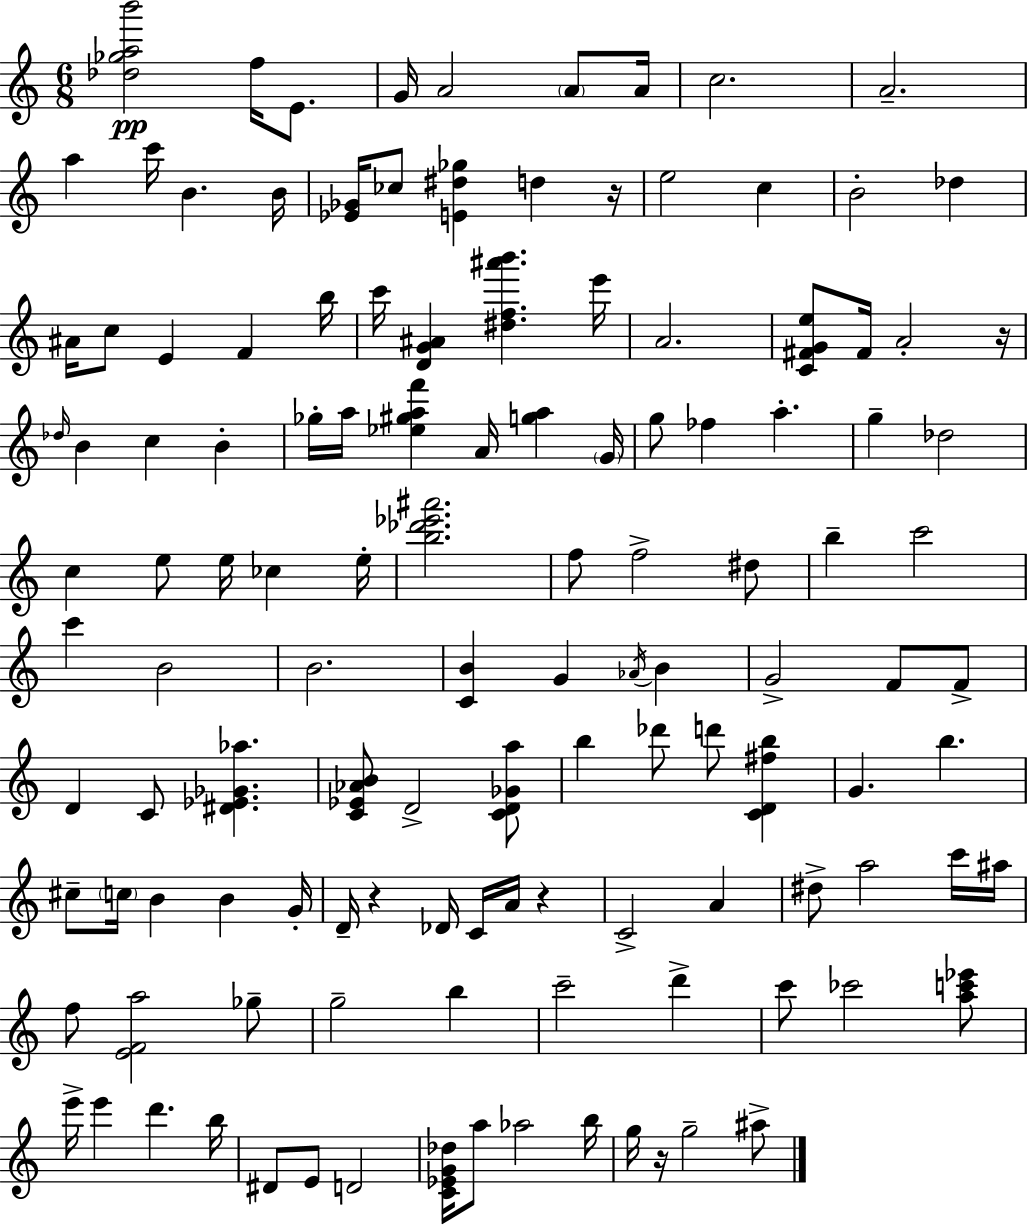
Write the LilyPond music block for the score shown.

{
  \clef treble
  \numericTimeSignature
  \time 6/8
  \key c \major
  <des'' ges'' a'' b'''>2\pp f''16 e'8. | g'16 a'2 \parenthesize a'8 a'16 | c''2. | a'2.-- | \break a''4 c'''16 b'4. b'16 | <ees' ges'>16 ces''8 <e' dis'' ges''>4 d''4 r16 | e''2 c''4 | b'2-. des''4 | \break ais'16 c''8 e'4 f'4 b''16 | c'''16 <d' g' ais'>4 <dis'' f'' ais''' b'''>4. e'''16 | a'2. | <c' fis' g' e''>8 fis'16 a'2-. r16 | \break \grace { des''16 } b'4 c''4 b'4-. | ges''16-. a''16 <ees'' gis'' a'' f'''>4 a'16 <g'' a''>4 \parenthesize g'16 | g''8 fes''4 a''4.-. | g''4-- des''2 | \break c''4 e''8 e''16 ces''4 e''16-. | <b'' des''' ees''' ais'''>2. | f''8 f''2-> dis''8 | b''4-- c'''2 | \break c'''4 b'2 | b'2. | <c' b'>4 g'4 \acciaccatura { aes'16 } b'4 | g'2-> f'8 f'8-> | \break d'4 c'8 <dis' ees' ges' aes''>4. | <c' ees' aes' b'>8 d'2-> <c' d' ges' a''>8 | b''4 des'''8 d'''8 <c' d' fis'' b''>4 | g'4. b''4. | \break cis''8-- \parenthesize c''16 b'4 b'4 g'16-. | d'16-- r4 des'16 c'16 a'16 r4 | c'2-> a'4 | dis''8-> a''2 c'''16 ais''16 | \break f''8 <e' f' a''>2 ges''8-- | g''2-- b''4 | c'''2-- d'''4-> | c'''8 ces'''2 <a'' c''' ees'''>8 | \break e'''16-> e'''4 d'''4. b''16 | dis'8 e'8 d'2 | <c' ees' g' des''>16 a''8 aes''2 b''16 | g''16 r16 g''2-- ais''8-> | \break \bar "|."
}